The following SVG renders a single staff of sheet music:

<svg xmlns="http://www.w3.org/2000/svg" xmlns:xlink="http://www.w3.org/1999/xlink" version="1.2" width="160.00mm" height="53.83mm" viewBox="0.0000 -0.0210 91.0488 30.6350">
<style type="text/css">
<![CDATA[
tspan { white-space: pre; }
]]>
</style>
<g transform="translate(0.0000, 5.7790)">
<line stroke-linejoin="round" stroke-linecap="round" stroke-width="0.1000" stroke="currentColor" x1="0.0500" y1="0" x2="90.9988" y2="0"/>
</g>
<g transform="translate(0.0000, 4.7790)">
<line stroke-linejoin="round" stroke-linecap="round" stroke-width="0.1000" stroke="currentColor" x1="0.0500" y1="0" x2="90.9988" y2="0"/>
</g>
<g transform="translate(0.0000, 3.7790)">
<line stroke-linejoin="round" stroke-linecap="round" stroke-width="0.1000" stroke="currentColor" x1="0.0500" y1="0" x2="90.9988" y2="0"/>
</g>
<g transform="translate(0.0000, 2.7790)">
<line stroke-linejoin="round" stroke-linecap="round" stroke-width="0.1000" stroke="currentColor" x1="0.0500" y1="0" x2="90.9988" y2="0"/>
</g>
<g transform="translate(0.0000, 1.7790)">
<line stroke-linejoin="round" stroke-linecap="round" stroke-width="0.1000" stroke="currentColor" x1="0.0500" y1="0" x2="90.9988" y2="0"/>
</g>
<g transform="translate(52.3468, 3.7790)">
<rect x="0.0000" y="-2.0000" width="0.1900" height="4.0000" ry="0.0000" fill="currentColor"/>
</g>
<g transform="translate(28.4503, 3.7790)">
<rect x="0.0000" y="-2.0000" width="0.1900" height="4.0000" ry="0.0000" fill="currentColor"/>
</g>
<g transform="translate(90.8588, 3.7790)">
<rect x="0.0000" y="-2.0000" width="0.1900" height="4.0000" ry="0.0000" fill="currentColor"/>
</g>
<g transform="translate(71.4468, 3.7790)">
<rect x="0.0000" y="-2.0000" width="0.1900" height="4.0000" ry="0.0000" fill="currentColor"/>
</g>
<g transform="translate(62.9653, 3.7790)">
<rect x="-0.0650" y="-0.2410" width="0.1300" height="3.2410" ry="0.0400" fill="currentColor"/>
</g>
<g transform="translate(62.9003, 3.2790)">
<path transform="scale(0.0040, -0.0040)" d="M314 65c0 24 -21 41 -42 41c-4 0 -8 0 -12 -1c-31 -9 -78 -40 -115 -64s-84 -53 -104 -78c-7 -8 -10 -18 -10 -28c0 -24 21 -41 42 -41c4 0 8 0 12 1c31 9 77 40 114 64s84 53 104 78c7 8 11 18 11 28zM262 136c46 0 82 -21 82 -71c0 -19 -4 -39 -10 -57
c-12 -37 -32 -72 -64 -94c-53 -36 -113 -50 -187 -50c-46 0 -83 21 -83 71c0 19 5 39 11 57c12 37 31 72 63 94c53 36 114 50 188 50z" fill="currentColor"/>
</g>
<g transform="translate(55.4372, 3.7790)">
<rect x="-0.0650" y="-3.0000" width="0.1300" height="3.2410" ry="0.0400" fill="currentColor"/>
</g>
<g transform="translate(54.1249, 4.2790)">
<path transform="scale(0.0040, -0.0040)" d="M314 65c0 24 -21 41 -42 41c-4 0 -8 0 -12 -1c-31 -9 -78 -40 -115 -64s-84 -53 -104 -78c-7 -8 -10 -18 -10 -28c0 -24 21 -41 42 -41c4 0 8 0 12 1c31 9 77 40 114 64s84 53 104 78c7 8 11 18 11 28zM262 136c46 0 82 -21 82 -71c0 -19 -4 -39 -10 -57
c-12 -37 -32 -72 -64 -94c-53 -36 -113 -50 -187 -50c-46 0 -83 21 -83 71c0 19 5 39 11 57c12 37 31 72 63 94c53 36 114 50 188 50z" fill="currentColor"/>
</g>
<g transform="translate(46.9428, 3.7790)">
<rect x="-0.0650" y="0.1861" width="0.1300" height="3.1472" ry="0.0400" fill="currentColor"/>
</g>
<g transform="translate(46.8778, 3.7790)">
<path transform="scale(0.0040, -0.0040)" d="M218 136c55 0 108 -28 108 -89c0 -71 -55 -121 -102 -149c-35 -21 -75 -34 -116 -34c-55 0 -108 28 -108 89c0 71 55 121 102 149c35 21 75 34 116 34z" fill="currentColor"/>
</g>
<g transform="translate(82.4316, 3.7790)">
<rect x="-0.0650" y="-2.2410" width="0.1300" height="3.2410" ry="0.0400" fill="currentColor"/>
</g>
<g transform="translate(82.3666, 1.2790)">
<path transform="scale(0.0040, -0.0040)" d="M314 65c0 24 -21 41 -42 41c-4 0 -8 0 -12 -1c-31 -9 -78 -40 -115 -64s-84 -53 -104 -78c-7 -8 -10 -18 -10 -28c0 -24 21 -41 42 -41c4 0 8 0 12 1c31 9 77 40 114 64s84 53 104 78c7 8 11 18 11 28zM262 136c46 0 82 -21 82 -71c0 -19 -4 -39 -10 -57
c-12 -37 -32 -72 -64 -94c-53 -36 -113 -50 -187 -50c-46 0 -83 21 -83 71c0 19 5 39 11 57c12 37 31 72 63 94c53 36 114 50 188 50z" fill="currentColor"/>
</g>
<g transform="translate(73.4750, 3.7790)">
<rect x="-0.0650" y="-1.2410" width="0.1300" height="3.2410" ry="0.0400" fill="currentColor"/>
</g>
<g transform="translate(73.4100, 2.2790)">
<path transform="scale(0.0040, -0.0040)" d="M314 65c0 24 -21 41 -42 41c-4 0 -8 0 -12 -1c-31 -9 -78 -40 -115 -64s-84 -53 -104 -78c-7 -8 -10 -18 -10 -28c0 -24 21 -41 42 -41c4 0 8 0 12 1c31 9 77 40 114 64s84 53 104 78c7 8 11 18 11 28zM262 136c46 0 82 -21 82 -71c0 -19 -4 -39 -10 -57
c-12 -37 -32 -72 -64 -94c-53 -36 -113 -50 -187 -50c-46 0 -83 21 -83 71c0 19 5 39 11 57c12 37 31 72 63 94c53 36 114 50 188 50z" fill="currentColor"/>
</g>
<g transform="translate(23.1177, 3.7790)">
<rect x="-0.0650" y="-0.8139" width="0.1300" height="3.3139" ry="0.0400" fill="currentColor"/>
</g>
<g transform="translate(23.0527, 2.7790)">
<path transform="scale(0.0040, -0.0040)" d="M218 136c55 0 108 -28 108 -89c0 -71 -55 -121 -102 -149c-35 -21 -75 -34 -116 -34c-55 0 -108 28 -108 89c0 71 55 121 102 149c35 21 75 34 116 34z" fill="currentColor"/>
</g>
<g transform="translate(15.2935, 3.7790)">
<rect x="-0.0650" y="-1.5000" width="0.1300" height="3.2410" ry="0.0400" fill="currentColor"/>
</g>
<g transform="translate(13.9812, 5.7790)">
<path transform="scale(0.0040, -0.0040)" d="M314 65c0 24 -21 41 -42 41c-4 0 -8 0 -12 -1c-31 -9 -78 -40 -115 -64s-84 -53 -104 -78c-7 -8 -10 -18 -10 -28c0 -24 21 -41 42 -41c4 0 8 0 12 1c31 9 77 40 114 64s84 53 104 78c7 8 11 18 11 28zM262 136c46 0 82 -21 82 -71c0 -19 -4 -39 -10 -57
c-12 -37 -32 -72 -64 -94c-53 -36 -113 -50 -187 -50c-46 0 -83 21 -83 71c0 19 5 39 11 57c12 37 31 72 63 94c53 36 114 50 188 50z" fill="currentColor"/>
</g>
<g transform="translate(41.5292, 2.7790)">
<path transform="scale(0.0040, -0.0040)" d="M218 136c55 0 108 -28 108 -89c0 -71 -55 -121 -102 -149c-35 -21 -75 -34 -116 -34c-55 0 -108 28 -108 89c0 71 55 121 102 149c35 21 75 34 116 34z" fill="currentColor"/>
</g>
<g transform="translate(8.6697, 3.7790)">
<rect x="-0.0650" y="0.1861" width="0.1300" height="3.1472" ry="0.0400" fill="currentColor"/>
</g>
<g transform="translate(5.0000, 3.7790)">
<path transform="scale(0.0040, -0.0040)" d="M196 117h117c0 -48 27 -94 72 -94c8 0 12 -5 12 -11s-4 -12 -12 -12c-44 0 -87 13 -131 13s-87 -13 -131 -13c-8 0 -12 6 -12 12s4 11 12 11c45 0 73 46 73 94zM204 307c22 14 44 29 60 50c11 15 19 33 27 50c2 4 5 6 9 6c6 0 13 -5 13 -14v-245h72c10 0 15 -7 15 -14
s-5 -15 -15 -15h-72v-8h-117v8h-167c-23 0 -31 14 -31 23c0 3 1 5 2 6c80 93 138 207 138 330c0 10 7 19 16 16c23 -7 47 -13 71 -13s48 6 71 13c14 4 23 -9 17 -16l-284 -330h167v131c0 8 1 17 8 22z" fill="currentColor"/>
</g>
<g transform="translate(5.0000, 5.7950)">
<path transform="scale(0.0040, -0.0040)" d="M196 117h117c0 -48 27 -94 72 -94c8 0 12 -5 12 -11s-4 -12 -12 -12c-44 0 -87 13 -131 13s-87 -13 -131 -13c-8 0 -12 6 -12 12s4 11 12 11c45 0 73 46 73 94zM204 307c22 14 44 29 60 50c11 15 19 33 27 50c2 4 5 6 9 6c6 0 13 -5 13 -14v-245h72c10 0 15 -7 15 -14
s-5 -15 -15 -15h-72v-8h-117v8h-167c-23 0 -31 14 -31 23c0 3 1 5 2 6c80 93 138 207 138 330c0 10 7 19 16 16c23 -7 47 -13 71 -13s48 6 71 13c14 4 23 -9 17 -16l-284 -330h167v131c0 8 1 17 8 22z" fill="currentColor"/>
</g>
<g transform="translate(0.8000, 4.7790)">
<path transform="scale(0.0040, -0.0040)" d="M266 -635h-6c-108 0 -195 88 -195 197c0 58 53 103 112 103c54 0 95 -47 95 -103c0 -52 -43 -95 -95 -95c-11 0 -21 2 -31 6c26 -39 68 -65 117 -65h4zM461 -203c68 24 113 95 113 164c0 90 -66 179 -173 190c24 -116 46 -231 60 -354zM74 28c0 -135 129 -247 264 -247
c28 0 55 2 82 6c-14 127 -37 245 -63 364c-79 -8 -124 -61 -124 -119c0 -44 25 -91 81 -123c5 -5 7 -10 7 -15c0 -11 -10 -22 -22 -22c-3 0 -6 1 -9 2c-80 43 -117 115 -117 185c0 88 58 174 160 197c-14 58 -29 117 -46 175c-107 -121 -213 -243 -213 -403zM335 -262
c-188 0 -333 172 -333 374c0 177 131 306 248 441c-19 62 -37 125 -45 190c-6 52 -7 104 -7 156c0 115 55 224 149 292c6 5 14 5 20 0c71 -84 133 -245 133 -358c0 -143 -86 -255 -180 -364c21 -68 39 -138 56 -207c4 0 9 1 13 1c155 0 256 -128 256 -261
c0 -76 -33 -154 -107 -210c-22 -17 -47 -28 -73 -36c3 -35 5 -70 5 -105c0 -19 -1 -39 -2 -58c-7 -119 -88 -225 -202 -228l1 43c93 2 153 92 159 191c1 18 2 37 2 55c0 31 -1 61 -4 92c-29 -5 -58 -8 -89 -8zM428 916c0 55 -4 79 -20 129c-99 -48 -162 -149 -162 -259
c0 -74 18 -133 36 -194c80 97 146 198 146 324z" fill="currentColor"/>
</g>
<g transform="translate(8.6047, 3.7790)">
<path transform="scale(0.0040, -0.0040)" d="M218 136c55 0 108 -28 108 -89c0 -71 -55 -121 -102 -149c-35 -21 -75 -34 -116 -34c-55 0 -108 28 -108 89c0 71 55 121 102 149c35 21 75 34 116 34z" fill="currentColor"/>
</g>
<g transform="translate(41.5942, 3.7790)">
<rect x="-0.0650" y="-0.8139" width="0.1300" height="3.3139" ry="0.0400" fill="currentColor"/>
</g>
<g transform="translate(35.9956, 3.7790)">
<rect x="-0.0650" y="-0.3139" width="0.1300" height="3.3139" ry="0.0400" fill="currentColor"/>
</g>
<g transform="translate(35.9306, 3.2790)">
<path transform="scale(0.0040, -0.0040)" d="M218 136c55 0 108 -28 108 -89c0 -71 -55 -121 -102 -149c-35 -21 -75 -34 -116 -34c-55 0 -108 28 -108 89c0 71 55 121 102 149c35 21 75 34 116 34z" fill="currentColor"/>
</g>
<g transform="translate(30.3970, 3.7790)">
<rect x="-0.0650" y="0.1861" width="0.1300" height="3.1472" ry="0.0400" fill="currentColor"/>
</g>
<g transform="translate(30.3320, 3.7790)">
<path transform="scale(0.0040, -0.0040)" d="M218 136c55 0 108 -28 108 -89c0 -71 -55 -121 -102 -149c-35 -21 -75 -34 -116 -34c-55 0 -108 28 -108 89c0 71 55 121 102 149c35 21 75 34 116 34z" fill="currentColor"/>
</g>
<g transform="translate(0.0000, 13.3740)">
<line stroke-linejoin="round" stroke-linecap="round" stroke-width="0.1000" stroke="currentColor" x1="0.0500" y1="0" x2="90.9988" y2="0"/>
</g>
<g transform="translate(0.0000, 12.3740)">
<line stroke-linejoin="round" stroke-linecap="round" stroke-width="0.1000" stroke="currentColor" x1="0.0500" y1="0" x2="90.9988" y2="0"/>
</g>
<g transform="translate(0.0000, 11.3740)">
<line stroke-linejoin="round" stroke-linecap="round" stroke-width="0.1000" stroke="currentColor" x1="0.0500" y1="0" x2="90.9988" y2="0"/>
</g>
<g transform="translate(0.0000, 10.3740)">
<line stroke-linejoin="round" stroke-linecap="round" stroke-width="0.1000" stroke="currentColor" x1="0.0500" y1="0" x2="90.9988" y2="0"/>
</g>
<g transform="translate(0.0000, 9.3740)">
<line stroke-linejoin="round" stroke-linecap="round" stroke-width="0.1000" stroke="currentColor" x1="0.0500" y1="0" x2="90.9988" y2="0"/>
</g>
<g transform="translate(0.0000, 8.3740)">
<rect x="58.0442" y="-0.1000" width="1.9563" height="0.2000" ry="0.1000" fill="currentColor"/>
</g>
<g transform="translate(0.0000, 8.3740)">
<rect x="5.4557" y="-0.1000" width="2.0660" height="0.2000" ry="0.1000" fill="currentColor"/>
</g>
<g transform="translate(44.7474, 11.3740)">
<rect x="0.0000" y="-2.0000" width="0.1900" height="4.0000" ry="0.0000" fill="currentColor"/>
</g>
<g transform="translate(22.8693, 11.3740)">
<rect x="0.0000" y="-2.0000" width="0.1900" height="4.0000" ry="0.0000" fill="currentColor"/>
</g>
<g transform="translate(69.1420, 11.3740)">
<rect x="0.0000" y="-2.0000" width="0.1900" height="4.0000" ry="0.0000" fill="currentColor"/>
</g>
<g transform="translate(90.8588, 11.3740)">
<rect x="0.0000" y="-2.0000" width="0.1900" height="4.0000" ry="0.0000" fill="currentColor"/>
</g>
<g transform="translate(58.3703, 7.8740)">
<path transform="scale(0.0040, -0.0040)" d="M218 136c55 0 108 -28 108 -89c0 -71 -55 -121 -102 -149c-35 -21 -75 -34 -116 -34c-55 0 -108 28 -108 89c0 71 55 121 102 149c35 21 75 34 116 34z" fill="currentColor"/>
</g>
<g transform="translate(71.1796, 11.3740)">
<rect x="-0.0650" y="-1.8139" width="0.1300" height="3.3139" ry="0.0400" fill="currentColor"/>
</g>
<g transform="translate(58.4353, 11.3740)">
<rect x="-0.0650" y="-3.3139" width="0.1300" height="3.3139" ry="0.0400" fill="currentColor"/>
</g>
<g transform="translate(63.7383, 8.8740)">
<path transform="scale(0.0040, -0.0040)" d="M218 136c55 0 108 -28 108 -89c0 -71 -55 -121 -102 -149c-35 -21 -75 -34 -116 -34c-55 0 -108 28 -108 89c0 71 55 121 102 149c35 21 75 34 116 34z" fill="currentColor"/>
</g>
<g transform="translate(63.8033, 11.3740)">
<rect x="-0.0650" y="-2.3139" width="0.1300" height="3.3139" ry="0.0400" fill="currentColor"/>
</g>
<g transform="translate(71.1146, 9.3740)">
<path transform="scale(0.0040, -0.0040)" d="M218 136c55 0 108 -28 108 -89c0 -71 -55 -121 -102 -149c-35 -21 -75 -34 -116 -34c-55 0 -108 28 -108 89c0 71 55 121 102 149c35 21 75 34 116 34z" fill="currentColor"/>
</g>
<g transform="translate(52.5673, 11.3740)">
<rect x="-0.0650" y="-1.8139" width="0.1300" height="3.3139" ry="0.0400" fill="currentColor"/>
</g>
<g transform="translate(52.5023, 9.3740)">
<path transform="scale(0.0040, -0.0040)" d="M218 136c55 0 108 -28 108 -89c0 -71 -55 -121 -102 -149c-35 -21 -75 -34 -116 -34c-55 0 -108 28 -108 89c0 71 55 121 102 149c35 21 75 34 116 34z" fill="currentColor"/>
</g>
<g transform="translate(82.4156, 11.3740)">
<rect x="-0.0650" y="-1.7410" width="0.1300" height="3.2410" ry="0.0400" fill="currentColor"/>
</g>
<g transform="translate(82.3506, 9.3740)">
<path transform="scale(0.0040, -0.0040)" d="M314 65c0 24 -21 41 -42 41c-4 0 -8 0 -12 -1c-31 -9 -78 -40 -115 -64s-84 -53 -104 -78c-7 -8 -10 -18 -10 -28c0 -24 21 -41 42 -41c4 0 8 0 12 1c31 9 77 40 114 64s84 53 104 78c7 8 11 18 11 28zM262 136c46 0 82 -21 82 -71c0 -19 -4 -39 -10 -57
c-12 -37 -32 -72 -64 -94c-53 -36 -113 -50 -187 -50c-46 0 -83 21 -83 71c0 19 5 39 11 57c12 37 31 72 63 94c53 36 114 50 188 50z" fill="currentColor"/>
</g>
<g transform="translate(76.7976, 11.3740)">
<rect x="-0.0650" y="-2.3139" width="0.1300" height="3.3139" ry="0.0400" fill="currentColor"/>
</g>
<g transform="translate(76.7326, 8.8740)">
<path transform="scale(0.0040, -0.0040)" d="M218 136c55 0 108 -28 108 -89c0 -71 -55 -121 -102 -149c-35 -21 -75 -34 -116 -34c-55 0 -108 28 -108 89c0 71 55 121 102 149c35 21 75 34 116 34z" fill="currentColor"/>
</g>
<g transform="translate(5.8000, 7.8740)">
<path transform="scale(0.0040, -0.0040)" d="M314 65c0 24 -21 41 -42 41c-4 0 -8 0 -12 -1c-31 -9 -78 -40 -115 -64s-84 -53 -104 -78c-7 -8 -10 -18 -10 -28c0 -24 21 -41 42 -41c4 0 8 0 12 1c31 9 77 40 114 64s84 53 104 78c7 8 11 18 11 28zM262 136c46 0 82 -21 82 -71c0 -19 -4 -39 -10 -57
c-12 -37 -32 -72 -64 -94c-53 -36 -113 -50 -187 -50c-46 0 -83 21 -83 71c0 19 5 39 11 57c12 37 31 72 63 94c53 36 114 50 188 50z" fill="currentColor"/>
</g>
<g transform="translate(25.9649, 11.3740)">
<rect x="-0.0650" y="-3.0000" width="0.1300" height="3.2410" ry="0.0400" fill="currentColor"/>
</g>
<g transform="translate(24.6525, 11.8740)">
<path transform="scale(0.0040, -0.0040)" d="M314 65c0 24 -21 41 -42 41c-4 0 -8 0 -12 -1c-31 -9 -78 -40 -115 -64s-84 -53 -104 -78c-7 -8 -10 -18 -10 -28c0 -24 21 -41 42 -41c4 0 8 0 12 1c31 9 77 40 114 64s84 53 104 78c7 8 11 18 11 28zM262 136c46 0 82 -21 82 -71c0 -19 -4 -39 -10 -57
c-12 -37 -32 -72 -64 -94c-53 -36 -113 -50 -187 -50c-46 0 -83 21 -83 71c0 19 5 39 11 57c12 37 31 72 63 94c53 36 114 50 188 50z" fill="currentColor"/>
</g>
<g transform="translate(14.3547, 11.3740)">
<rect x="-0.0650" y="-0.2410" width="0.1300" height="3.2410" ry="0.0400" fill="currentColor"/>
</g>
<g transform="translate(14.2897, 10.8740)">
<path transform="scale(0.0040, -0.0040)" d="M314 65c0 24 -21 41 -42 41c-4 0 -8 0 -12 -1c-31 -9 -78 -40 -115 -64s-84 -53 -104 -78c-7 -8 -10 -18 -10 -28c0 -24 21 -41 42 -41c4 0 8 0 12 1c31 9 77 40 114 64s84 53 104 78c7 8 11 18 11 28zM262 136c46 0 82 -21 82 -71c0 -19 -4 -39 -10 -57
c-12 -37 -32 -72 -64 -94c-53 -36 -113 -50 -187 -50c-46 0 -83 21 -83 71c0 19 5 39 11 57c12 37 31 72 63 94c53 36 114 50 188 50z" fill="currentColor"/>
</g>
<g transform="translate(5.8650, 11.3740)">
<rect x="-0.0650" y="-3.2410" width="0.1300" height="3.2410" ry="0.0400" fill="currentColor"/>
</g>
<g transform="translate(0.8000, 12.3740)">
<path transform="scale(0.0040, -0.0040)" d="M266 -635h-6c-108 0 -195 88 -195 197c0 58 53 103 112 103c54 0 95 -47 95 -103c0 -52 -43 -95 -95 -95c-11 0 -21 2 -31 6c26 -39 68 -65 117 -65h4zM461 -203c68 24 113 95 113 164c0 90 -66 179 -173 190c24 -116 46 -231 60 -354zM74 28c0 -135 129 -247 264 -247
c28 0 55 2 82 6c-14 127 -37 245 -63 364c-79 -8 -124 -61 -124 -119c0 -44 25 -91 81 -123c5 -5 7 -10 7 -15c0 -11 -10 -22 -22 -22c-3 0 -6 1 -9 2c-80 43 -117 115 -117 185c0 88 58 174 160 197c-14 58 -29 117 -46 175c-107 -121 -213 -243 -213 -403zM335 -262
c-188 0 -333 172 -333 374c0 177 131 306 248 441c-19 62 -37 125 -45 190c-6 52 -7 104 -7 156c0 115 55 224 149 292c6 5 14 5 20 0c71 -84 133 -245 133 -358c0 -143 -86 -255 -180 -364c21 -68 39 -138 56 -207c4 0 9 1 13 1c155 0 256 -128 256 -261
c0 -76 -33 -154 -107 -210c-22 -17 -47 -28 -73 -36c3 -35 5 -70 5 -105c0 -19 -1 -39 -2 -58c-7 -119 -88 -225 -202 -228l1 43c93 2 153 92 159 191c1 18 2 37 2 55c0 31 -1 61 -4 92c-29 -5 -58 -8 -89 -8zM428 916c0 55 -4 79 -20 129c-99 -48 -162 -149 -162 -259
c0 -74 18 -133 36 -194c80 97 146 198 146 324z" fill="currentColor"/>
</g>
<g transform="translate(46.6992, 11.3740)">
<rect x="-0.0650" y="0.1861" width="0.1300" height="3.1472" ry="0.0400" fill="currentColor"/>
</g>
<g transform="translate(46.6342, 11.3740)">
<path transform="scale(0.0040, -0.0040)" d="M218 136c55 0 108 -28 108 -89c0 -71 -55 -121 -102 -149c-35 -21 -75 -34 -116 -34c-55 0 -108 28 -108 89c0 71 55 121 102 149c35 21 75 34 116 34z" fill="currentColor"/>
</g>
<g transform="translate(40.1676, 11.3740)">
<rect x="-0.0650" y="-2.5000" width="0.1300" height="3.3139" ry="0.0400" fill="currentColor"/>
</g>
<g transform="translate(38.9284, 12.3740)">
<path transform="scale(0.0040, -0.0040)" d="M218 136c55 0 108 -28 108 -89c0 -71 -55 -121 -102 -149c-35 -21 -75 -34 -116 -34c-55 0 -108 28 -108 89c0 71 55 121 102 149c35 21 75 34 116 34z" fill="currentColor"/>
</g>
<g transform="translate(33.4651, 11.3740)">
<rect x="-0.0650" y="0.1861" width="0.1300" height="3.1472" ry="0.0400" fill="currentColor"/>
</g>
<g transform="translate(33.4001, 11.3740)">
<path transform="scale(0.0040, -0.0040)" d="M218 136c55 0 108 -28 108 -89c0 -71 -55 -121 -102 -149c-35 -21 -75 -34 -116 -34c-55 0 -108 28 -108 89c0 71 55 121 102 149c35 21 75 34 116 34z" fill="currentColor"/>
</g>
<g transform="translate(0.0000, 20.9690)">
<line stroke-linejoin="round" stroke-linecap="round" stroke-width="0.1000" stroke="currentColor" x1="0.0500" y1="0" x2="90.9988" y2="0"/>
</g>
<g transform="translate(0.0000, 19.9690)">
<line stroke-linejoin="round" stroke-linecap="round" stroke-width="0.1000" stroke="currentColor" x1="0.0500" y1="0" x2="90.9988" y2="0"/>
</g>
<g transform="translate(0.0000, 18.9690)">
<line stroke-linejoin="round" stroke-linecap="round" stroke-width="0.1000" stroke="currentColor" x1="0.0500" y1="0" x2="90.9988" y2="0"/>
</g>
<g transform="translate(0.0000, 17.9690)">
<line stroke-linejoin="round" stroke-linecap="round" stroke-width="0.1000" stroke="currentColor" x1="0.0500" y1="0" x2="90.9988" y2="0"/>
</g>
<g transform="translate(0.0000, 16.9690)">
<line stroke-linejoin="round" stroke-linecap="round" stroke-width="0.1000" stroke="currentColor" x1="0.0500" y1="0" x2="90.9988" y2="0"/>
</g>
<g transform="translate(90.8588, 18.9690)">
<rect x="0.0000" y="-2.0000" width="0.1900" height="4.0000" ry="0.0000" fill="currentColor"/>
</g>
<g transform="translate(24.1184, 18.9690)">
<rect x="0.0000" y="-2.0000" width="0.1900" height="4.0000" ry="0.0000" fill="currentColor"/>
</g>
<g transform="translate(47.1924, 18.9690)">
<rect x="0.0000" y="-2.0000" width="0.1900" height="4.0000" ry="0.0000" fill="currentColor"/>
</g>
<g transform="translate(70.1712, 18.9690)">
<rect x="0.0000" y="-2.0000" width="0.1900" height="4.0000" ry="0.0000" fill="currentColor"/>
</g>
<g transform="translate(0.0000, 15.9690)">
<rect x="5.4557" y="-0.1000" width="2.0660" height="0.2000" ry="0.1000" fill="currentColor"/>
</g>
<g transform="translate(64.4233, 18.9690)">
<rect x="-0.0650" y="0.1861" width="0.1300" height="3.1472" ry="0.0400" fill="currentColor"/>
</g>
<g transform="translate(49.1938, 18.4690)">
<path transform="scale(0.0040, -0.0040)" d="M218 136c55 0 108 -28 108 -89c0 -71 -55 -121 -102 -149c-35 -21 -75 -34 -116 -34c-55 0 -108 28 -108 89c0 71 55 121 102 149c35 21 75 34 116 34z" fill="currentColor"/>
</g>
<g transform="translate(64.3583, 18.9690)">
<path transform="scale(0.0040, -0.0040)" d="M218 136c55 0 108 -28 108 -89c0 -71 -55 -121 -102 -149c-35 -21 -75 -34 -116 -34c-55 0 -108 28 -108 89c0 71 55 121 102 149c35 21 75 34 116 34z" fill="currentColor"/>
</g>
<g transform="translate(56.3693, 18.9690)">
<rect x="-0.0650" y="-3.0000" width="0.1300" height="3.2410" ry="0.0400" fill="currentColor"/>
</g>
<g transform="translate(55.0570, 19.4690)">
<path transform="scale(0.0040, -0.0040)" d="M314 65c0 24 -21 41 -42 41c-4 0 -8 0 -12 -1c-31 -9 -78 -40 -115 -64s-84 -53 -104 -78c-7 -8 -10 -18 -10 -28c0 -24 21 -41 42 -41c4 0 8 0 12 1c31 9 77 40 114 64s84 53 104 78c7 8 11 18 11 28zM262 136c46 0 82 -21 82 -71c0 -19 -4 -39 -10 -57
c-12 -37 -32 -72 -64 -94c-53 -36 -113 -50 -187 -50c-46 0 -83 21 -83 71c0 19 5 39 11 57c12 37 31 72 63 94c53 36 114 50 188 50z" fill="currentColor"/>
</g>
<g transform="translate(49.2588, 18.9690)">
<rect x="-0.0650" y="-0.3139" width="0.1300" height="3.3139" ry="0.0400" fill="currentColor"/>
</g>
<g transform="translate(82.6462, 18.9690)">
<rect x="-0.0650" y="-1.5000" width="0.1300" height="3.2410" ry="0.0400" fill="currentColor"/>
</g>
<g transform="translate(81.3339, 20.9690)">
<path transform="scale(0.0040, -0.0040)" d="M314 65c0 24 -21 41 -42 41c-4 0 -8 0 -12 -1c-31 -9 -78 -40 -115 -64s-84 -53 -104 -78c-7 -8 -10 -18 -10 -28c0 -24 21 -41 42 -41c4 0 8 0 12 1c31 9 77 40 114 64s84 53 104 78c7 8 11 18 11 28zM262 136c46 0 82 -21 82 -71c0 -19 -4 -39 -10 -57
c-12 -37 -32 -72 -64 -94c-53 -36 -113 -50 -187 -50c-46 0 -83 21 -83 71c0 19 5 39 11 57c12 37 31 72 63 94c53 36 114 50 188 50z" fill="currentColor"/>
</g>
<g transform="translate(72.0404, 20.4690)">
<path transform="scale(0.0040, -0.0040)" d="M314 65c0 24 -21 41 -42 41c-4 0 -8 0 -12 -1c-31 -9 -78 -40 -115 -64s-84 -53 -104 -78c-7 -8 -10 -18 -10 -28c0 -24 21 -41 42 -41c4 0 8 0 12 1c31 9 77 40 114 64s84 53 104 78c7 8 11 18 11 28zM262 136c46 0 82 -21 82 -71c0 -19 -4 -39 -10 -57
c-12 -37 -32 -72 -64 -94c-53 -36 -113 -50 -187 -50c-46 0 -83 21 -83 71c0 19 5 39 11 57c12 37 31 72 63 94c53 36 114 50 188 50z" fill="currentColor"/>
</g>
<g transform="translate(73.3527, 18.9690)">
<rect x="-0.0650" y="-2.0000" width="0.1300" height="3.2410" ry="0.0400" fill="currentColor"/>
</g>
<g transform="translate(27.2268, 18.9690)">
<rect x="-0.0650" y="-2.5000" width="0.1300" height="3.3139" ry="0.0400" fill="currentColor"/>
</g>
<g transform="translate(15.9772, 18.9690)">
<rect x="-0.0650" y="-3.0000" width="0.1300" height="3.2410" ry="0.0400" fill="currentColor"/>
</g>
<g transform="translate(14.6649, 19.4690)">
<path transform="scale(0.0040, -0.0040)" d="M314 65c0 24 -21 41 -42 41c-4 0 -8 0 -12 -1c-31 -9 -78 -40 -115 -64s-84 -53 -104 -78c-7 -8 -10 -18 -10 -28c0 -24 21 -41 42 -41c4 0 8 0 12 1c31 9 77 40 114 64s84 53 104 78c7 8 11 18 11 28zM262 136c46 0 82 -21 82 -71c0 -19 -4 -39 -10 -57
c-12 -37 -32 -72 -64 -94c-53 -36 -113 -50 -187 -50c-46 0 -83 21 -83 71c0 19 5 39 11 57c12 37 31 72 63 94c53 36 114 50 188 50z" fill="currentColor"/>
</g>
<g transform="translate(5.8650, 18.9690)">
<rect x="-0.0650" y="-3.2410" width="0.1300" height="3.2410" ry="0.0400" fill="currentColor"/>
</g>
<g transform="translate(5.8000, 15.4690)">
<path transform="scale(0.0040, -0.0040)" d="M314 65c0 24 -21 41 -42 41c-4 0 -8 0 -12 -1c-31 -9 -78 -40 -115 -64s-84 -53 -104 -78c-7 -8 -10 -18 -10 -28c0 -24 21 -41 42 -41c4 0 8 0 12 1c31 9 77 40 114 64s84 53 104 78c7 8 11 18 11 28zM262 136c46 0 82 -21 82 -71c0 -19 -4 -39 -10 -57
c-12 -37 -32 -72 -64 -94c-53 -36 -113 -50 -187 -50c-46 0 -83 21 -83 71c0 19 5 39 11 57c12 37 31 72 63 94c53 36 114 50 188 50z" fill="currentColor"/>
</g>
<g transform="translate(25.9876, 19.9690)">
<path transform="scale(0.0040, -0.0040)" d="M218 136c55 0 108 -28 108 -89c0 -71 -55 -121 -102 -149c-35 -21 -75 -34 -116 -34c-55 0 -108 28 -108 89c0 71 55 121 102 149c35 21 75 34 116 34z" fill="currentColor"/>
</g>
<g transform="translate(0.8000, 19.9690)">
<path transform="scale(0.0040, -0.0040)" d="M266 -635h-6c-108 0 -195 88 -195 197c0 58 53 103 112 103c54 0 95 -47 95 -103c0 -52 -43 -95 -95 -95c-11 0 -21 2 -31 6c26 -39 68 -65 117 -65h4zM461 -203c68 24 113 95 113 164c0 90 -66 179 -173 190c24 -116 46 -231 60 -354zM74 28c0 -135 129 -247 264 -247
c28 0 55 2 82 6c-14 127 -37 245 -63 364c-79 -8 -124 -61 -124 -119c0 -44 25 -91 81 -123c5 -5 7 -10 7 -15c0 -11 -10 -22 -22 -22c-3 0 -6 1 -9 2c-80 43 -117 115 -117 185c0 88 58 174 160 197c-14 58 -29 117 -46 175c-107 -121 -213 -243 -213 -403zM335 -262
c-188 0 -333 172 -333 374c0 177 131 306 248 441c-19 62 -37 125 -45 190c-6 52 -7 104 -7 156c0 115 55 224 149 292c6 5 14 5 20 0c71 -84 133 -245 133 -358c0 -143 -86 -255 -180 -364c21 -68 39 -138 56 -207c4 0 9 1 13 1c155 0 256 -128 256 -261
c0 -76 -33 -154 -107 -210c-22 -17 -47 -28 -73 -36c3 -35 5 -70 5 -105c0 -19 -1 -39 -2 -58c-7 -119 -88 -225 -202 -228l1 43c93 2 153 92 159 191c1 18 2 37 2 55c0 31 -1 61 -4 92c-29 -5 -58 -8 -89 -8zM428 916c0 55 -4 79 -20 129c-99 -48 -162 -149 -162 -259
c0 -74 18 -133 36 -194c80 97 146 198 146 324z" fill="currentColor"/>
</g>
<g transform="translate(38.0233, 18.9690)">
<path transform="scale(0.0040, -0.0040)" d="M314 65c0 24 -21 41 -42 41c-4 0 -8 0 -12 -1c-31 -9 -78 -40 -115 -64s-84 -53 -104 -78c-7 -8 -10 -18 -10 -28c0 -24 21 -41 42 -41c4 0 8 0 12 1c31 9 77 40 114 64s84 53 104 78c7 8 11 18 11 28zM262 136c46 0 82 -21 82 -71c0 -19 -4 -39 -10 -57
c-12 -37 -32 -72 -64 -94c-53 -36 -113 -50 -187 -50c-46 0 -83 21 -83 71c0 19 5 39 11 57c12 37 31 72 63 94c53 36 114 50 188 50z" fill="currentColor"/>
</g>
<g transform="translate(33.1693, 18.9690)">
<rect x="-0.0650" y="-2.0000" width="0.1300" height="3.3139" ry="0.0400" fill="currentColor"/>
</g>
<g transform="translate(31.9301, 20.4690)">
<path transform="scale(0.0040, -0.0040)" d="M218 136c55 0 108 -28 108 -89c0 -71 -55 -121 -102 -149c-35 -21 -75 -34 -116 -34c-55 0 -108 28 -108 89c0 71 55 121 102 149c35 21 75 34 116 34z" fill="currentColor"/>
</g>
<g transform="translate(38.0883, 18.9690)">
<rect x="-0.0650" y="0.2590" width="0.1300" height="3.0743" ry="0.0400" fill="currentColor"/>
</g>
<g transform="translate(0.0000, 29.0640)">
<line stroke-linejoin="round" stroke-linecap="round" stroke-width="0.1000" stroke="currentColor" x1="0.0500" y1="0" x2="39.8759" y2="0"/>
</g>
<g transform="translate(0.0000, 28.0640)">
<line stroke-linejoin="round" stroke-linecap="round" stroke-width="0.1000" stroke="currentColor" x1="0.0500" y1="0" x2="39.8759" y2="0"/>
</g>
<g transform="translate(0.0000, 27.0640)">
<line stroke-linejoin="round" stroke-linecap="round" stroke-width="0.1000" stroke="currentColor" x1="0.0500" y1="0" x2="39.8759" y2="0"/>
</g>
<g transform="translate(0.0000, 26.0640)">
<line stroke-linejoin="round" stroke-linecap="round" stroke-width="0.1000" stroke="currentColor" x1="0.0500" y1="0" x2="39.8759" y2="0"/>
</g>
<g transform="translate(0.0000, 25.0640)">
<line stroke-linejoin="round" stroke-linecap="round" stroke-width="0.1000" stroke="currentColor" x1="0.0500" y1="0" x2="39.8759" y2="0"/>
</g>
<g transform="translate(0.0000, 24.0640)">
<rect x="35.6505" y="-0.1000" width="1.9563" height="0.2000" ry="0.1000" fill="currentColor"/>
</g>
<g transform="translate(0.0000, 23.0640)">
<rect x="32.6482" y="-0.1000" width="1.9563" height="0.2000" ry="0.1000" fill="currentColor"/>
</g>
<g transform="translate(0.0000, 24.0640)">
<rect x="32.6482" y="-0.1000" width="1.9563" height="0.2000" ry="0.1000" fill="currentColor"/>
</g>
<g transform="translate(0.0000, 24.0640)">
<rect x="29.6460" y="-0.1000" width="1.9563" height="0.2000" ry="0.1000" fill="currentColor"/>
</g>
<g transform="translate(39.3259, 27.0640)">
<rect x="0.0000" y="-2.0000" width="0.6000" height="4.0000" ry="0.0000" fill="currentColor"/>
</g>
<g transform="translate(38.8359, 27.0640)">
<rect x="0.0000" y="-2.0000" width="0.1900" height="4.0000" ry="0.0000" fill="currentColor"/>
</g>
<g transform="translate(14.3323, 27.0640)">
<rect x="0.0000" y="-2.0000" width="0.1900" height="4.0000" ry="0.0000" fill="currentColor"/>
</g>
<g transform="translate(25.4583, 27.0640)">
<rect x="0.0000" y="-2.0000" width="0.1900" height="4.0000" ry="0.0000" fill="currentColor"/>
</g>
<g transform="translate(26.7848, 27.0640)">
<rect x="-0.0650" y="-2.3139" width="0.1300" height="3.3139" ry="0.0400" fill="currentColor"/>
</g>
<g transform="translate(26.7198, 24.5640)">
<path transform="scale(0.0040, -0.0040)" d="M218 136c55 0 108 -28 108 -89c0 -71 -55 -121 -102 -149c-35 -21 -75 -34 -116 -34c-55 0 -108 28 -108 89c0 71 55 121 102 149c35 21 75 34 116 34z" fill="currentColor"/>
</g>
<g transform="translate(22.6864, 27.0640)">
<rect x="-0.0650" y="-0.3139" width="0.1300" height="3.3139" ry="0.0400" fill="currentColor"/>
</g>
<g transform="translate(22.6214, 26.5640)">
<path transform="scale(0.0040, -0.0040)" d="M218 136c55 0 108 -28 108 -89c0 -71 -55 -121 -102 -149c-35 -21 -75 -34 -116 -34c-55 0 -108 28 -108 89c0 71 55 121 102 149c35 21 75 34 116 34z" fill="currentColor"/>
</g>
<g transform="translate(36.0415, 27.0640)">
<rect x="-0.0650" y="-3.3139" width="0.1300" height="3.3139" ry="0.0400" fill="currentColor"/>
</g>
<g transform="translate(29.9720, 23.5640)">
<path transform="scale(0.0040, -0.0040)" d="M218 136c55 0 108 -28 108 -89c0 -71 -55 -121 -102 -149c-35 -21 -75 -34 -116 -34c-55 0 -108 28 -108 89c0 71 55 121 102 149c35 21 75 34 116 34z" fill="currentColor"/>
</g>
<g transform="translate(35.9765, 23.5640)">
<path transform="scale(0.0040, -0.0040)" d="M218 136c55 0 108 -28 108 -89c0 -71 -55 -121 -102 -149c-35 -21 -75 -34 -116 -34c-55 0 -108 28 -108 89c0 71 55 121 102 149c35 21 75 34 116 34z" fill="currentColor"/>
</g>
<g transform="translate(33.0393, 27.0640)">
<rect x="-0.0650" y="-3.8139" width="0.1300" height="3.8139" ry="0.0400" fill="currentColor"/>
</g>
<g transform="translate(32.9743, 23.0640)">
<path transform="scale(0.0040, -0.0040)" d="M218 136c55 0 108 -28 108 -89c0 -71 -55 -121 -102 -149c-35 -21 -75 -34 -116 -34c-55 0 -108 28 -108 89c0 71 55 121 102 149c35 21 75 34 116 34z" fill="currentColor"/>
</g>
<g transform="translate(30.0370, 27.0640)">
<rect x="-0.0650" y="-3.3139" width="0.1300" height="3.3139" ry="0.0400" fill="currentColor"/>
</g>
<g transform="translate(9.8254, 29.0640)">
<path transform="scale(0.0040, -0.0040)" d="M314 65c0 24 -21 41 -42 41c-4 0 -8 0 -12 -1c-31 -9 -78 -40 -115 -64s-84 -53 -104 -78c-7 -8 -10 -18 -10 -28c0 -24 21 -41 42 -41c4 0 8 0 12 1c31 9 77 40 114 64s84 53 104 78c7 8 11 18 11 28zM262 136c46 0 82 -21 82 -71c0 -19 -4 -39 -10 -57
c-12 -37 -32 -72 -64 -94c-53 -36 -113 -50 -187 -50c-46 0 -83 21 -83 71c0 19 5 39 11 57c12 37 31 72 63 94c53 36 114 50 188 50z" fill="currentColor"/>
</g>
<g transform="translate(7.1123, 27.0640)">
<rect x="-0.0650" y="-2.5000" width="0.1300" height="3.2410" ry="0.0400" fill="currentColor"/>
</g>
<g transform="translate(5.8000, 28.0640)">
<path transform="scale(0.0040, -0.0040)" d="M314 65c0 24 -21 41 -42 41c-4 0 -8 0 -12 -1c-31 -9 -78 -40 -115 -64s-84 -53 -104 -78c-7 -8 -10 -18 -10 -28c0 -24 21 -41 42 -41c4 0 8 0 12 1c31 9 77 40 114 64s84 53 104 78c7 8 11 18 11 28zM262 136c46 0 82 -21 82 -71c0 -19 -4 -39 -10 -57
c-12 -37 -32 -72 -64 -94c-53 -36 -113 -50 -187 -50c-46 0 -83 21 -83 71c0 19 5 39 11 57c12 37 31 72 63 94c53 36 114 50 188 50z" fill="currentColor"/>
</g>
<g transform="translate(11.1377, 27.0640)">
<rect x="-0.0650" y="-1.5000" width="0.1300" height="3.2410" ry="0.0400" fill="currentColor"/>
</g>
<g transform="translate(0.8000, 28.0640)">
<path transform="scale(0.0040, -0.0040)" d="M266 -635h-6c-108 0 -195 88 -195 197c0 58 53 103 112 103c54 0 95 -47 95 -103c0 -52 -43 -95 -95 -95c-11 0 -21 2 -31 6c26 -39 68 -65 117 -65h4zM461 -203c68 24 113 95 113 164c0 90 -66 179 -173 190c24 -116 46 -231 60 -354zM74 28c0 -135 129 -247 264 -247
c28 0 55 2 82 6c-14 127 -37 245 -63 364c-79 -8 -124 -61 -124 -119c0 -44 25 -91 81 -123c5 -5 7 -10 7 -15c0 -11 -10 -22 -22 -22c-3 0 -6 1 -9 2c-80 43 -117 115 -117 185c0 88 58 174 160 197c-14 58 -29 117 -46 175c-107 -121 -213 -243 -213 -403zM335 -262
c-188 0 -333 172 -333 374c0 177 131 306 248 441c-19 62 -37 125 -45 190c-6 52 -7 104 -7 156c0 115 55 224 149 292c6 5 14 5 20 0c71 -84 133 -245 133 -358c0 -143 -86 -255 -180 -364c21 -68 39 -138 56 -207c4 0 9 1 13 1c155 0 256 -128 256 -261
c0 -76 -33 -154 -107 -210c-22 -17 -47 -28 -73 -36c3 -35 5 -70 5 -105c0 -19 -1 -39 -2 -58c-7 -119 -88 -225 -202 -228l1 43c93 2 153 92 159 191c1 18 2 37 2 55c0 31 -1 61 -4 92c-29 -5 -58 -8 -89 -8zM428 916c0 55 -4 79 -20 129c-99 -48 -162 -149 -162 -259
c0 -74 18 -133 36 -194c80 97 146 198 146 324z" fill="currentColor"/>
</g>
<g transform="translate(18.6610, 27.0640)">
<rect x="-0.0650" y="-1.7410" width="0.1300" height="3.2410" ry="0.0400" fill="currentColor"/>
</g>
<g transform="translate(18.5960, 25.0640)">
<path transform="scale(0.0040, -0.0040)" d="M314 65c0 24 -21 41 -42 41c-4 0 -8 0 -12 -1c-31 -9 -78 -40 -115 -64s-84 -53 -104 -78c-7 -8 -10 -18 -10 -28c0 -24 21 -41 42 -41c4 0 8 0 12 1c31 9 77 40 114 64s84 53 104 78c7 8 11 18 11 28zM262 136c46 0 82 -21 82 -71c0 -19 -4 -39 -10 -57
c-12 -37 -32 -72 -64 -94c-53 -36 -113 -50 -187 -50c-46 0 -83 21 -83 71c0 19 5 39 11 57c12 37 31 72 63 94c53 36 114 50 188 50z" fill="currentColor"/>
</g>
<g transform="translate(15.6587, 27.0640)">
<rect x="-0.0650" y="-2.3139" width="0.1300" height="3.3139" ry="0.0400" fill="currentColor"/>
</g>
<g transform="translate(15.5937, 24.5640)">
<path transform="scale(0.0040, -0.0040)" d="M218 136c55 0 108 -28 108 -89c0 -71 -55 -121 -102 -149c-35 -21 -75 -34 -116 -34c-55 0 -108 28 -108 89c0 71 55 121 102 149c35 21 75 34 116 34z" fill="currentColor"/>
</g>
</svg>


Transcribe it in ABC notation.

X:1
T:
M:4/4
L:1/8
K:C
B2 E4 d2 | B2 c2 d2 B2 | A4 c4 | e4 g4 |
b4 c4 | A4 B2 G2 | B2 f2 b2 g2 | f2 g2 f4 |
b4 A4 | G2 F2 B4 | c2 A4 B2 | F4 E4 |
G4 E4 | g2 f4 c2 | g2 b2 c'2 b2 |]